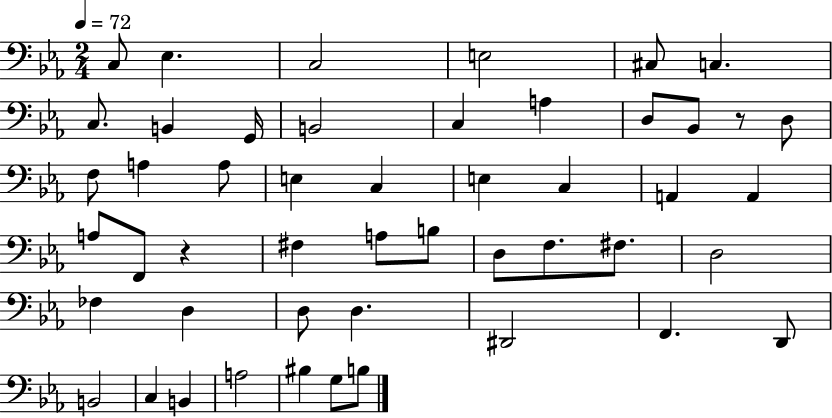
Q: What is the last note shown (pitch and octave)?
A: B3